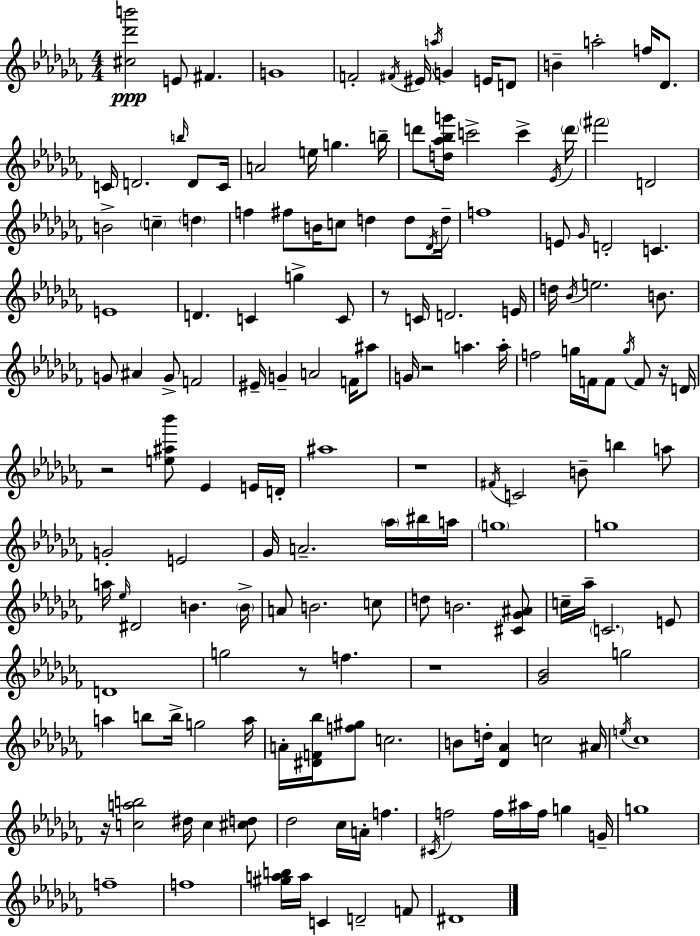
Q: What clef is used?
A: treble